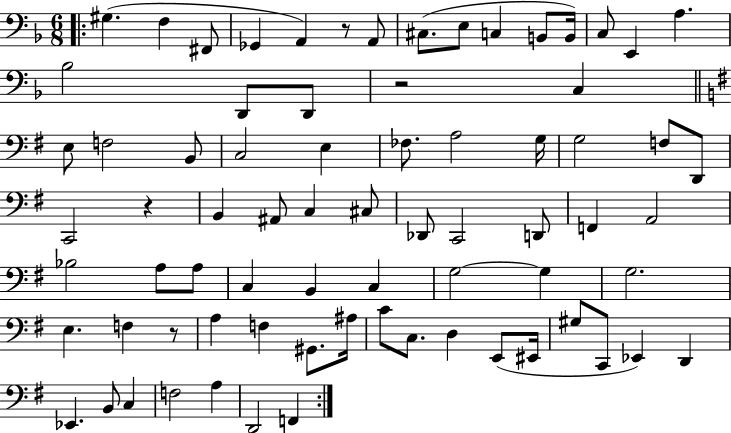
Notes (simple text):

G#3/q. F3/q F#2/e Gb2/q A2/q R/e A2/e C#3/e. E3/e C3/q B2/e B2/s C3/e E2/q A3/q. Bb3/h D2/e D2/e R/h C3/q E3/e F3/h B2/e C3/h E3/q Fb3/e. A3/h G3/s G3/h F3/e D2/e C2/h R/q B2/q A#2/e C3/q C#3/e Db2/e C2/h D2/e F2/q A2/h Bb3/h A3/e A3/e C3/q B2/q C3/q G3/h G3/q G3/h. E3/q. F3/q R/e A3/q F3/q G#2/e. A#3/s C4/e C3/e. D3/q E2/e E#2/s G#3/e C2/e Eb2/q D2/q Eb2/q. B2/e C3/q F3/h A3/q D2/h F2/q